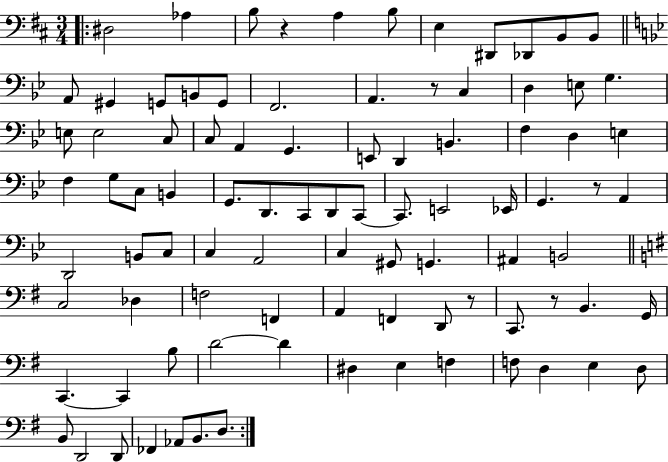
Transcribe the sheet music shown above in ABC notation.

X:1
T:
M:3/4
L:1/8
K:D clef=bass
|: ^D,4 _A,2 | B, z2 A,2 B, | E,2 ^D,, _D,, B,, B,, ||
K:Bb clef=bass
A,, ^G,,2 =G,, =B,, =G,, | F,,6 | A,,3 z C,2 | D,2 =E, G,3 |
=E, =E,4 C, | C, A,,2 G,,3 | =E,, D,,2 =B,,3 | F,2 D,2 =E,2 |
F,2 G, C, =B,,2 | G,,3/2 D,,3/2 C,, D,, C,,- | C,,3/2 =E,,4 _E,,/2 | G,,3 z A,,2 |
D,,4 =B,, C, | C,2 A,,4 | C,2 ^G,, =G,,3 | ^A,,2 =B,,4 ||
K:G clef=bass
C,4 _D,2 | =F,4 =F,,2 | A,,2 =F,,2 D,, z | C,,3/2 z B,,3 G,,/2 |
C,,3- C,,2 B, | D4- D2 | ^D,2 E,2 =F,2 | =F, D,2 E,2 D, |
B,, D,,4 D,, | _F,,2 _A,, B,,3/2 D,3/2 :|